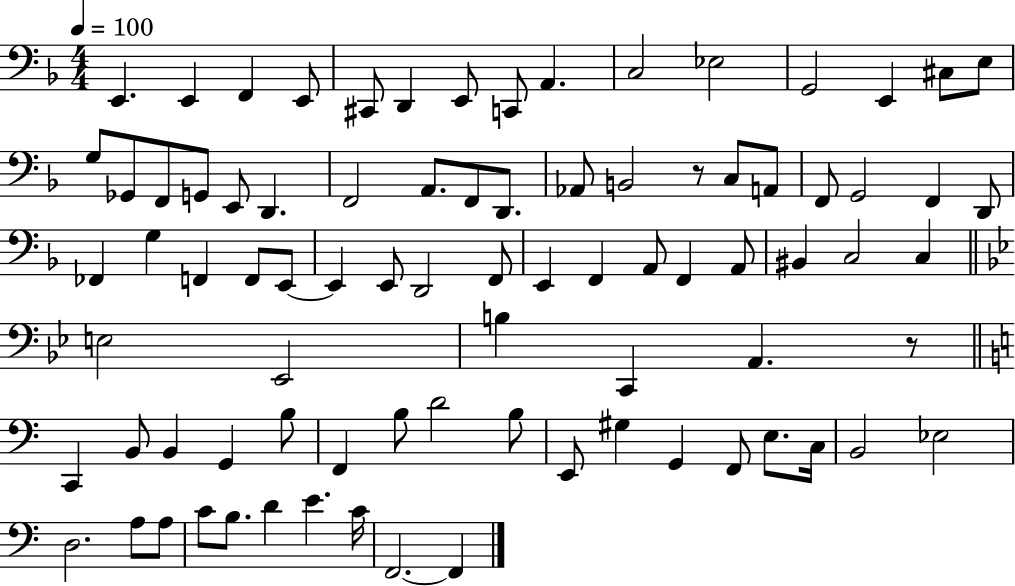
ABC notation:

X:1
T:
M:4/4
L:1/8
Q:1/4=100
K:F clef=bass
E,,3 E,,2 F,,2 E,, | ^C,, D,,2 E,, =C,, A,,3 | C,4 _E,4 | G,,4 E,,2 ^C, E, |
G, _G,, F,, =G,, E,, D,,3 | F,,4 A,,3/2 F,, D,,3/2 | _A,, =B,,4 z C, =A,, | F,, G,,4 F,,2 D,, |
_F,,2 G,2 =F,,2 =F,, E,,- | E,,2 E,, D,,4 F,, | E,,2 F,,2 A,, F,,2 A,, | ^B,,2 C,4 C,2 ||
K:Gm clef=bass
=E,4 _E,,4 | =B,2 C,,2 A,,3 z ||
K:C clef=bass
C,,2 B,, B,,2 G,,2 B, | F,,2 B, D4 B, | E,, ^G,2 =G,,2 F,, E,3/2 C,/2 | B,,4 _E,4 |
D,6 A, A, | C B,3/2 D2 E3 C/2 | F,,6- F,,2 |]